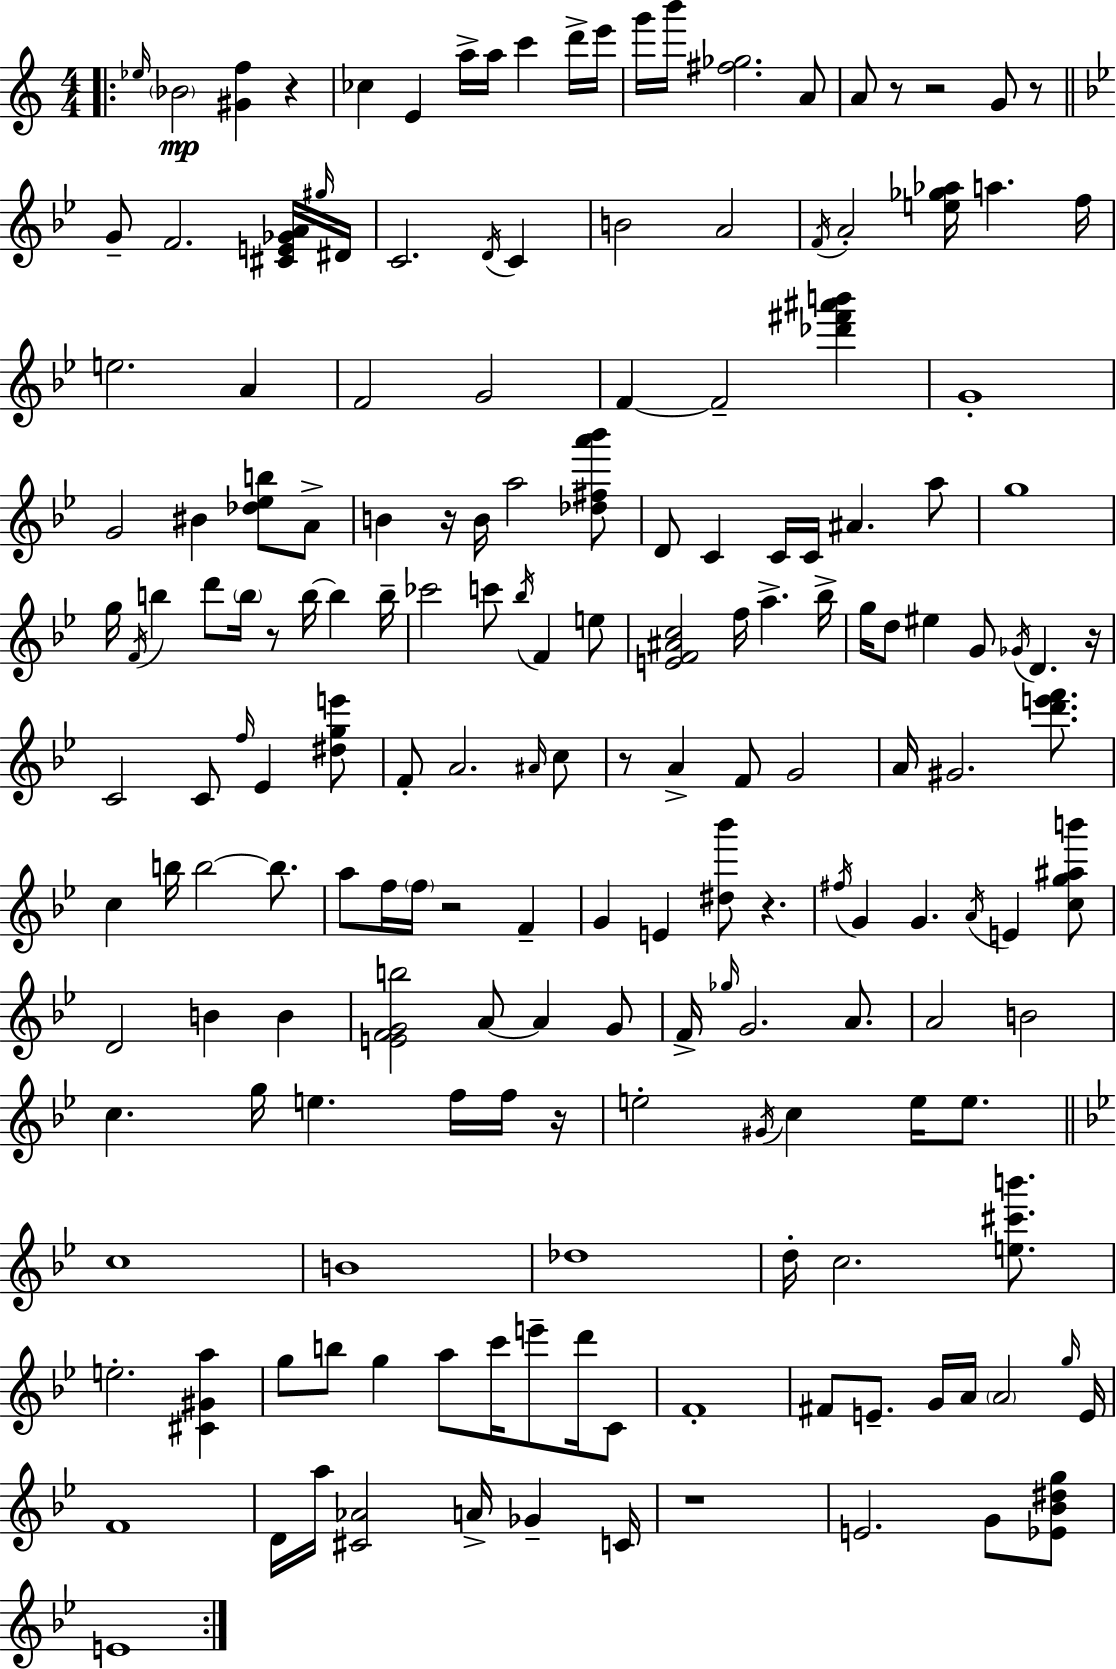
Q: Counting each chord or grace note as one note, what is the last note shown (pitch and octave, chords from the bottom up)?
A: E4